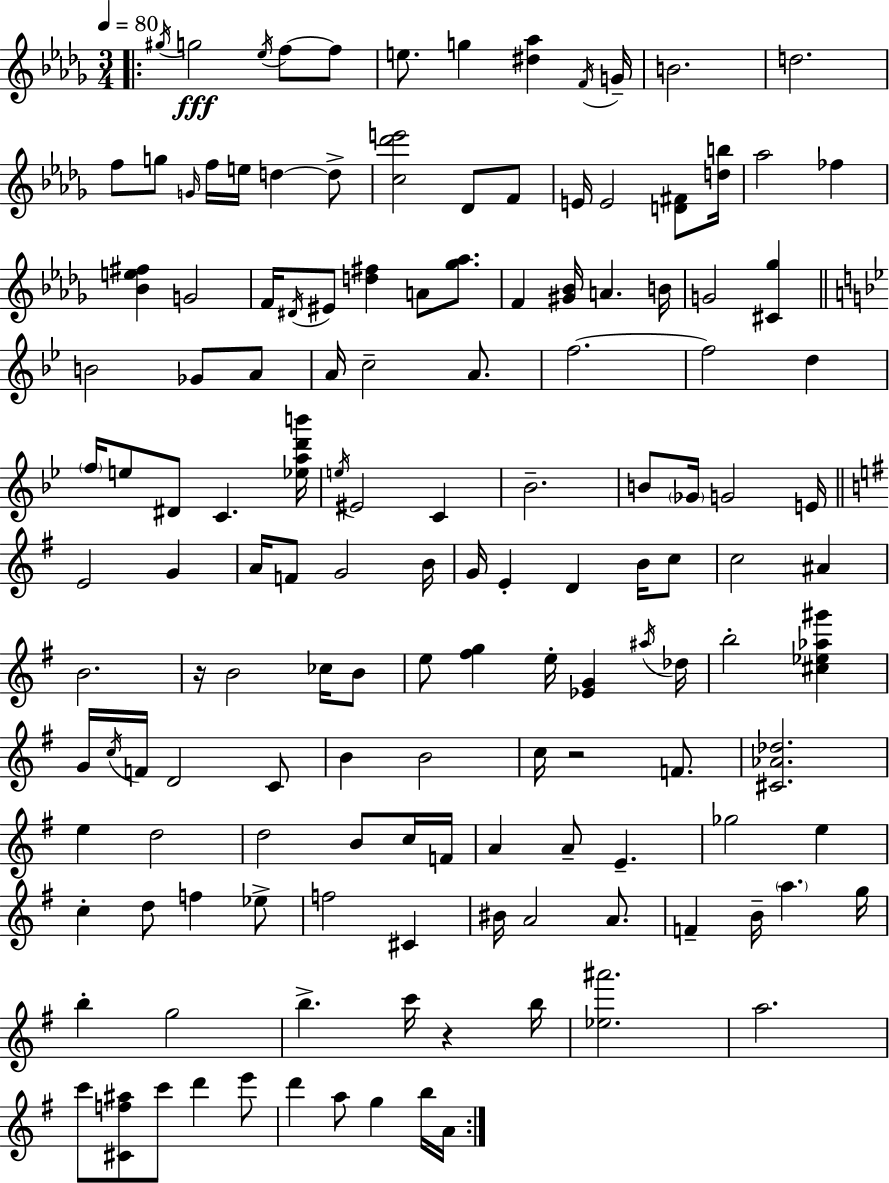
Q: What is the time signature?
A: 3/4